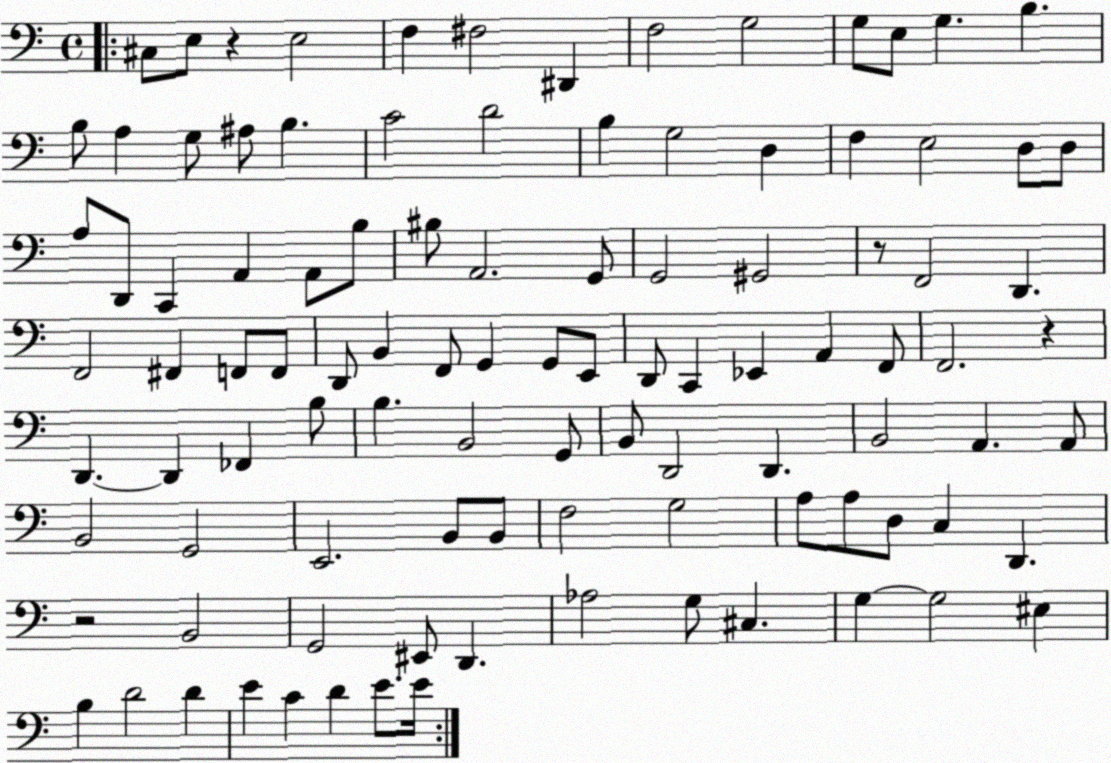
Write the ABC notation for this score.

X:1
T:
M:C
L:1/8
K:C clef=bass
|: ^C, E, z2 E,4 | F,2 ^F,4 ^D,,2 | F,4 G,4 | G, E, G,3 B,3 |
B, A,2 G, ^A, B,3 | C4 D4 | B,2 G,4 D,2 | F,2 E,4 D, D, |
A, D,, C,,2 A,,2 A,, B, | ^B, A,,6 G,, | G,,4 ^G,,4 | z F,,4 D,,3 |
F,,4 ^F,,2 =F,, =F,, | D,, B,,2 F,, G,,2 G,, E,, | D,, C,,2 _E,,2 A,,2 F,, | F,,6 z2 |
D,,3- D,,2 _F,,2 B, | B,3 B,,4 G,, | B,, D,,4 D,,3 | B,,4 A,,3 A,, |
B,,4 G,,4 | E,,6 B,, B,, | F,4 G,4 | A, A, D, C,2 D,,3 |
z4 B,,4 | G,,4 ^E,, D,,3 | _A,4 G, ^C,3 | G,2- G,4 ^E,2 |
B,2 D4 D2 | E2 C2 D2 E3/2 E/2 :|